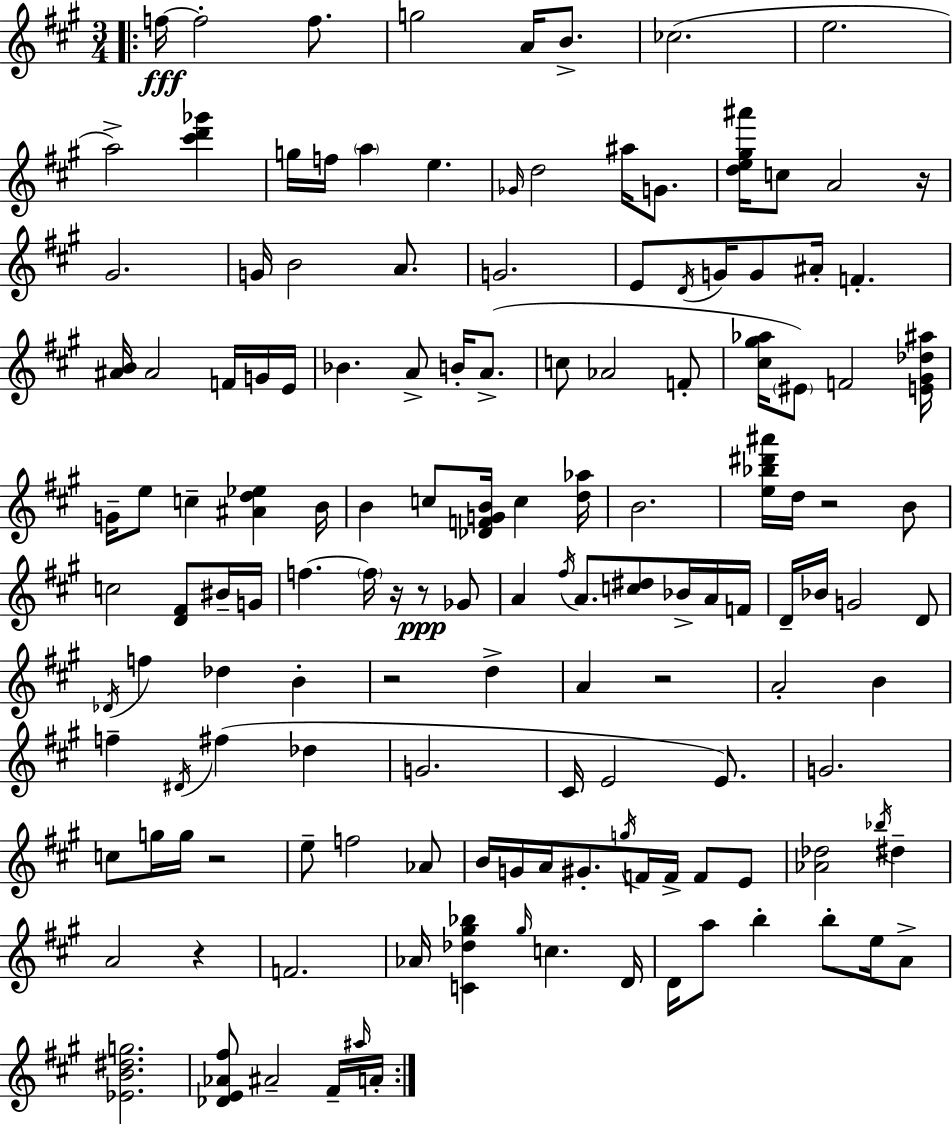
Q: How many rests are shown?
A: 8